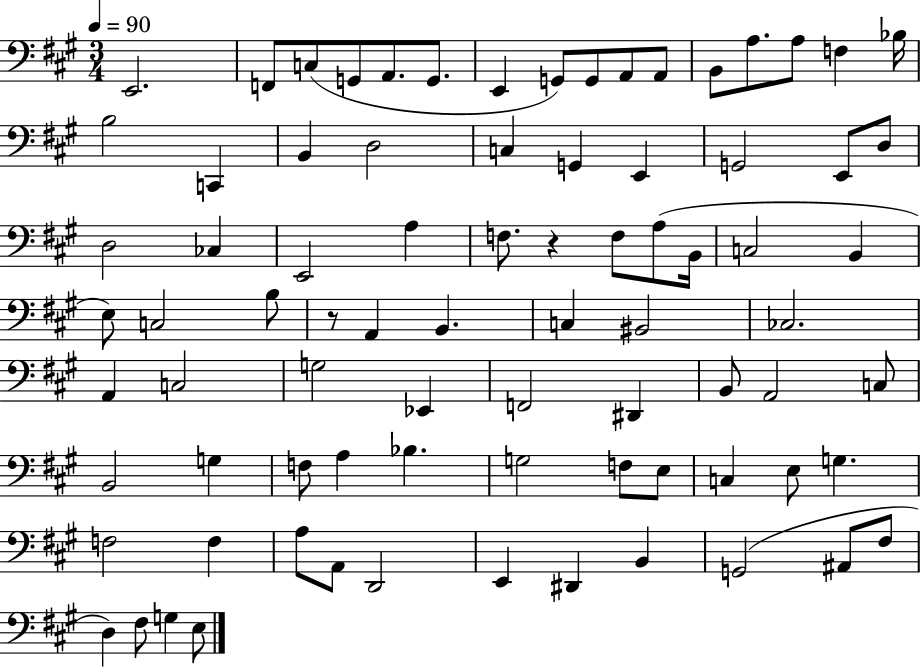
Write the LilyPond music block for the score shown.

{
  \clef bass
  \numericTimeSignature
  \time 3/4
  \key a \major
  \tempo 4 = 90
  e,2. | f,8 c8( g,8 a,8. g,8. | e,4 g,8) g,8 a,8 a,8 | b,8 a8. a8 f4 bes16 | \break b2 c,4 | b,4 d2 | c4 g,4 e,4 | g,2 e,8 d8 | \break d2 ces4 | e,2 a4 | f8. r4 f8 a8( b,16 | c2 b,4 | \break e8) c2 b8 | r8 a,4 b,4. | c4 bis,2 | ces2. | \break a,4 c2 | g2 ees,4 | f,2 dis,4 | b,8 a,2 c8 | \break b,2 g4 | f8 a4 bes4. | g2 f8 e8 | c4 e8 g4. | \break f2 f4 | a8 a,8 d,2 | e,4 dis,4 b,4 | g,2( ais,8 fis8 | \break d4) fis8 g4 e8 | \bar "|."
}